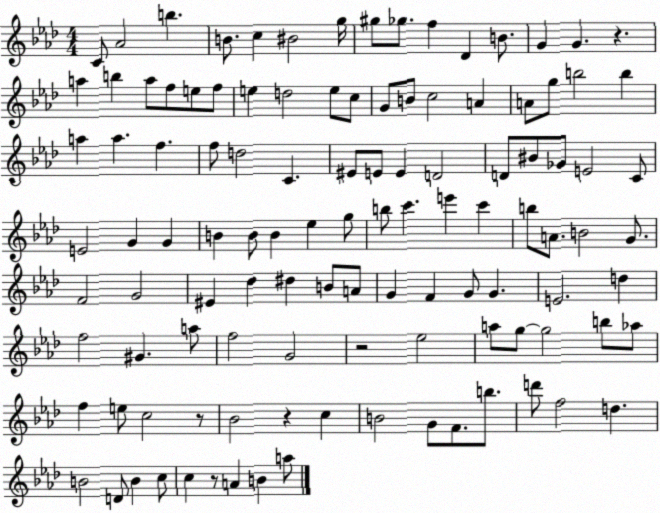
X:1
T:
M:4/4
L:1/8
K:Ab
C A4 =b3 | =B3/2 c2 ^B4 g/2 | ^g _g3/2 f2 D2 =B3/2 | G2 G3 z3 |
=a2 =b2 =a f =e f | =e2 =d4 =e c | G =B c4 =A2 | =A g =b4 =b2 |
=a2 =a3 f3 | f =d4 C3 | ^E =E =E2 =D4 | =D ^B _G =E4 C |
=E4 G2 G2 | =B2 =B =B2 e2 g | =b c'3 =e'2 c'2 | =b =A3/2 =B4 G3/2 |
F4 G4 | ^E2 d2 ^d2 =B =A | G2 F2 G G3 | =E6 =d2 |
f4 ^G3 =a | f4 G4 | z4 e4 | =a g- g4 =b _a |
f2 =e c4 z | B4 z2 c2 | =B4 G F3/2 =b3/2 | =d' f4 =d3 |
=B4 =D =B2 c | c2 z =A2 =B2 =a |]